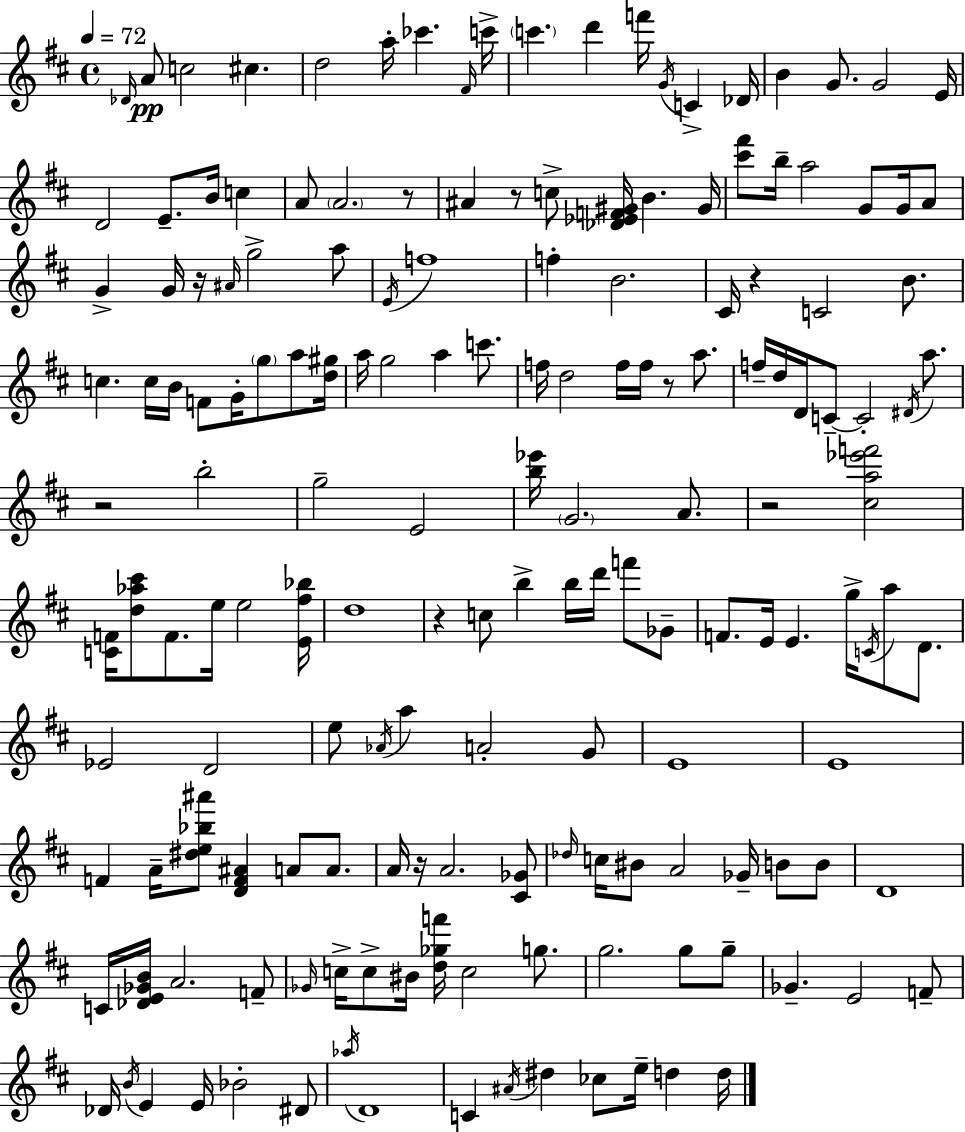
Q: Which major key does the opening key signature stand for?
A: D major